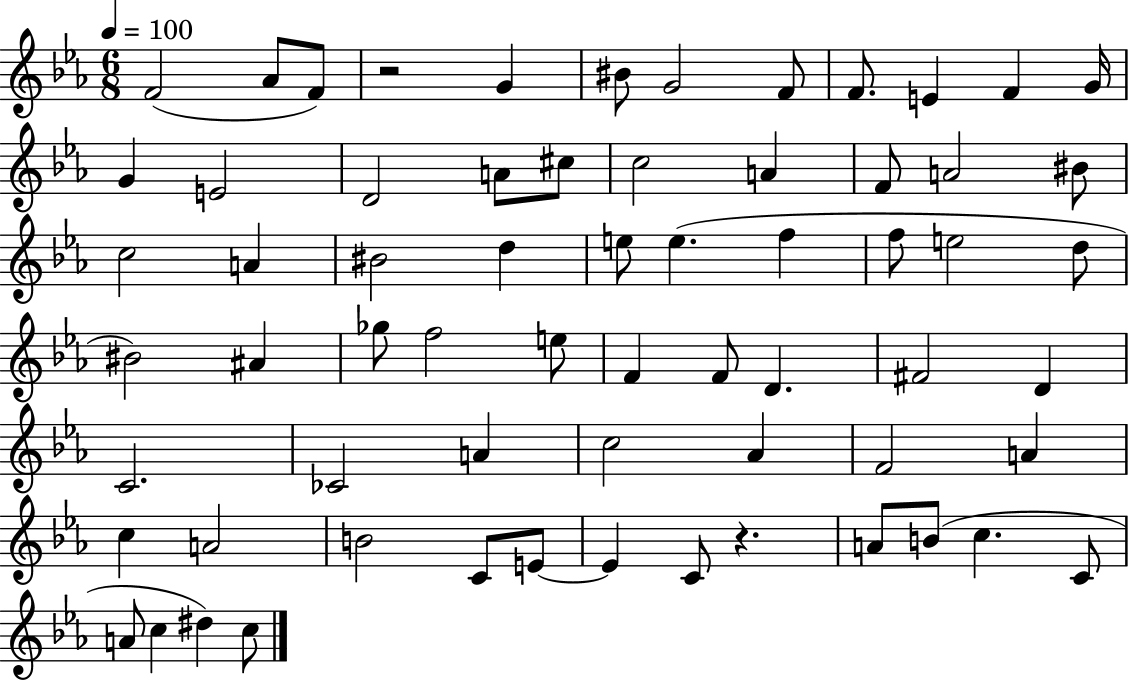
{
  \clef treble
  \numericTimeSignature
  \time 6/8
  \key ees \major
  \tempo 4 = 100
  f'2( aes'8 f'8) | r2 g'4 | bis'8 g'2 f'8 | f'8. e'4 f'4 g'16 | \break g'4 e'2 | d'2 a'8 cis''8 | c''2 a'4 | f'8 a'2 bis'8 | \break c''2 a'4 | bis'2 d''4 | e''8 e''4.( f''4 | f''8 e''2 d''8 | \break bis'2) ais'4 | ges''8 f''2 e''8 | f'4 f'8 d'4. | fis'2 d'4 | \break c'2. | ces'2 a'4 | c''2 aes'4 | f'2 a'4 | \break c''4 a'2 | b'2 c'8 e'8~ | e'4 c'8 r4. | a'8 b'8( c''4. c'8 | \break a'8 c''4 dis''4) c''8 | \bar "|."
}